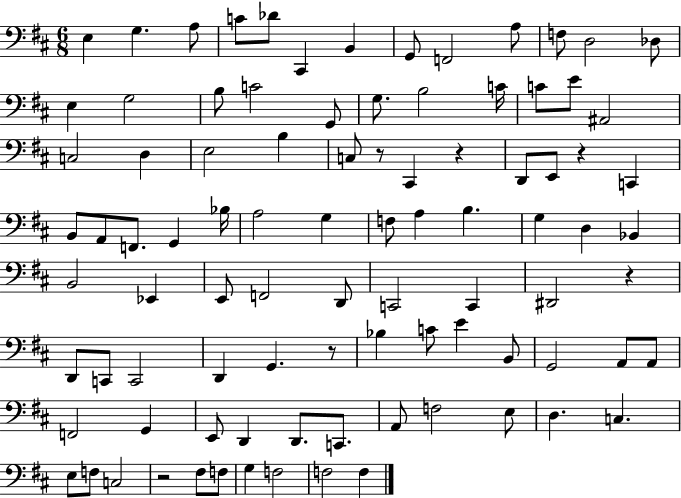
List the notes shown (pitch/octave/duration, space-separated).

E3/q G3/q. A3/e C4/e Db4/e C#2/q B2/q G2/e F2/h A3/e F3/e D3/h Db3/e E3/q G3/h B3/e C4/h G2/e G3/e. B3/h C4/s C4/e E4/e A#2/h C3/h D3/q E3/h B3/q C3/e R/e C#2/q R/q D2/e E2/e R/q C2/q B2/e A2/e F2/e. G2/q Bb3/s A3/h G3/q F3/e A3/q B3/q. G3/q D3/q Bb2/q B2/h Eb2/q E2/e F2/h D2/e C2/h C2/q D#2/h R/q D2/e C2/e C2/h D2/q G2/q. R/e Bb3/q C4/e E4/q B2/e G2/h A2/e A2/e F2/h G2/q E2/e D2/q D2/e. C2/e. A2/e F3/h E3/e D3/q. C3/q. E3/e F3/e C3/h R/h F#3/e F3/e G3/q F3/h F3/h F3/q